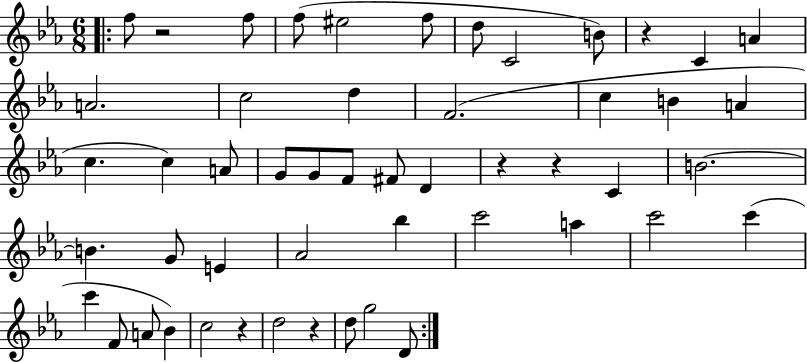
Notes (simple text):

F5/e R/h F5/e F5/e E#5/h F5/e D5/e C4/h B4/e R/q C4/q A4/q A4/h. C5/h D5/q F4/h. C5/q B4/q A4/q C5/q. C5/q A4/e G4/e G4/e F4/e F#4/e D4/q R/q R/q C4/q B4/h. B4/q. G4/e E4/q Ab4/h Bb5/q C6/h A5/q C6/h C6/q C6/q F4/e A4/e Bb4/q C5/h R/q D5/h R/q D5/e G5/h D4/e